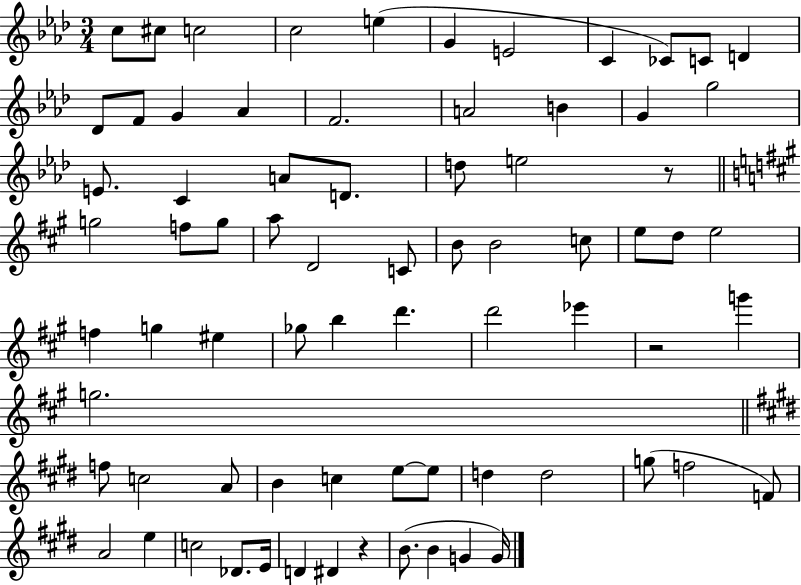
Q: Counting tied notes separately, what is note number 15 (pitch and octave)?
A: Ab4